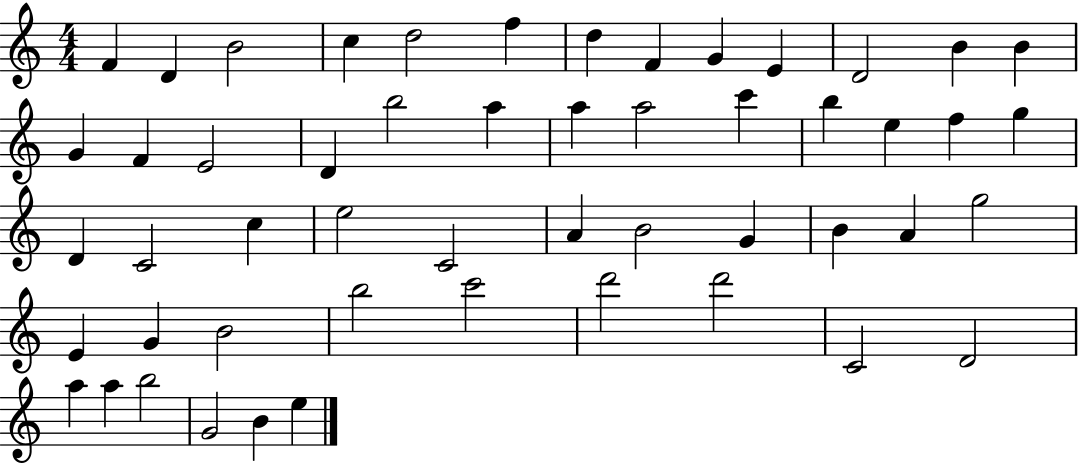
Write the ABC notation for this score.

X:1
T:
M:4/4
L:1/8
K:C
F2 D2 B4 | c2 d4 f2 | d2 F2 G2 E2 | D4 B2 B2 |
G2 F2 E4 | D2 b4 a2 | a2 a4 c'2 | b2 e2 f2 g2 |
D2 C4 c2 | e4 C4 | A2 B4 G2 | B2 A2 g4 |
E2 G2 B4 | b4 c'4 | d'4 d'4 | C4 D4 |
a2 a2 b4 | G4 B2 e2 |]